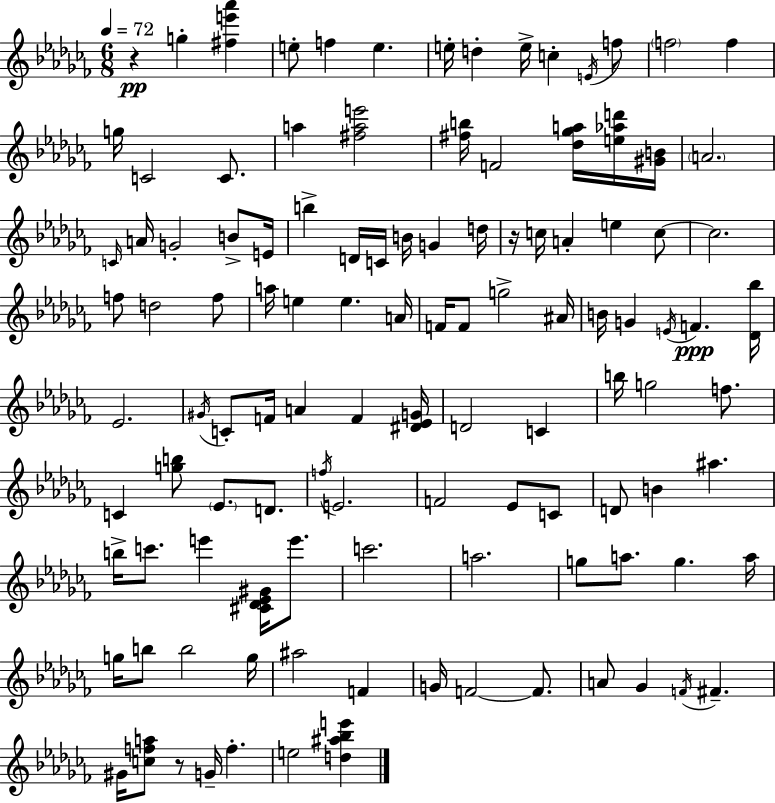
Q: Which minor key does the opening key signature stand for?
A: Ab minor